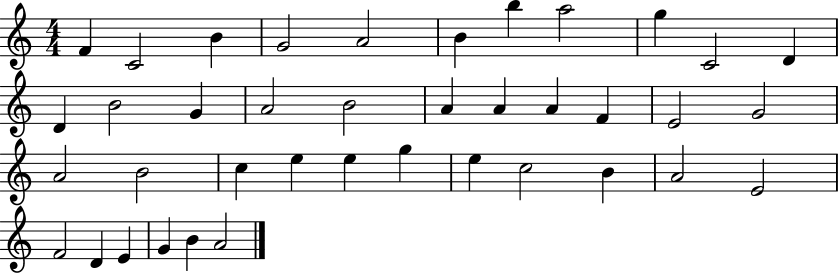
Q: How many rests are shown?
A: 0